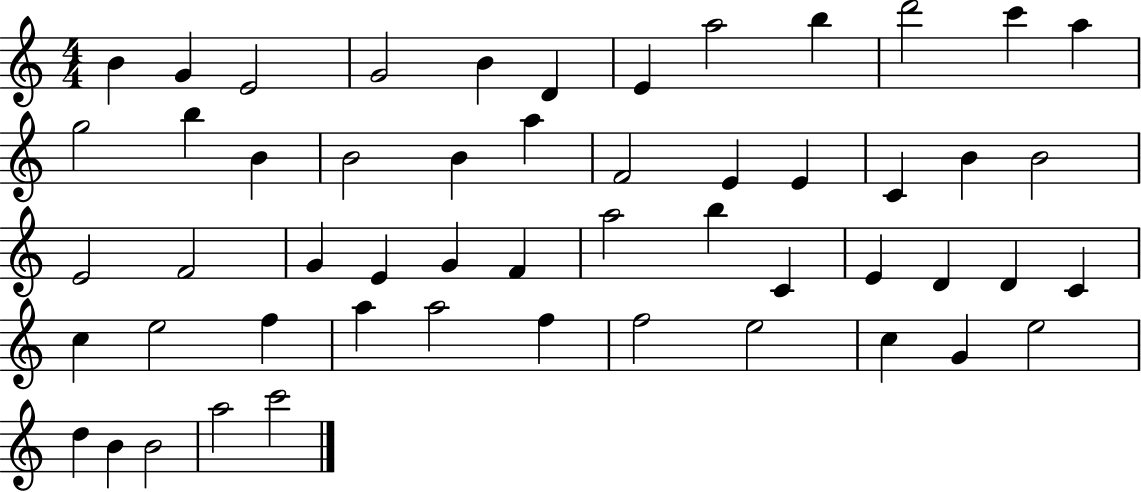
{
  \clef treble
  \numericTimeSignature
  \time 4/4
  \key c \major
  b'4 g'4 e'2 | g'2 b'4 d'4 | e'4 a''2 b''4 | d'''2 c'''4 a''4 | \break g''2 b''4 b'4 | b'2 b'4 a''4 | f'2 e'4 e'4 | c'4 b'4 b'2 | \break e'2 f'2 | g'4 e'4 g'4 f'4 | a''2 b''4 c'4 | e'4 d'4 d'4 c'4 | \break c''4 e''2 f''4 | a''4 a''2 f''4 | f''2 e''2 | c''4 g'4 e''2 | \break d''4 b'4 b'2 | a''2 c'''2 | \bar "|."
}